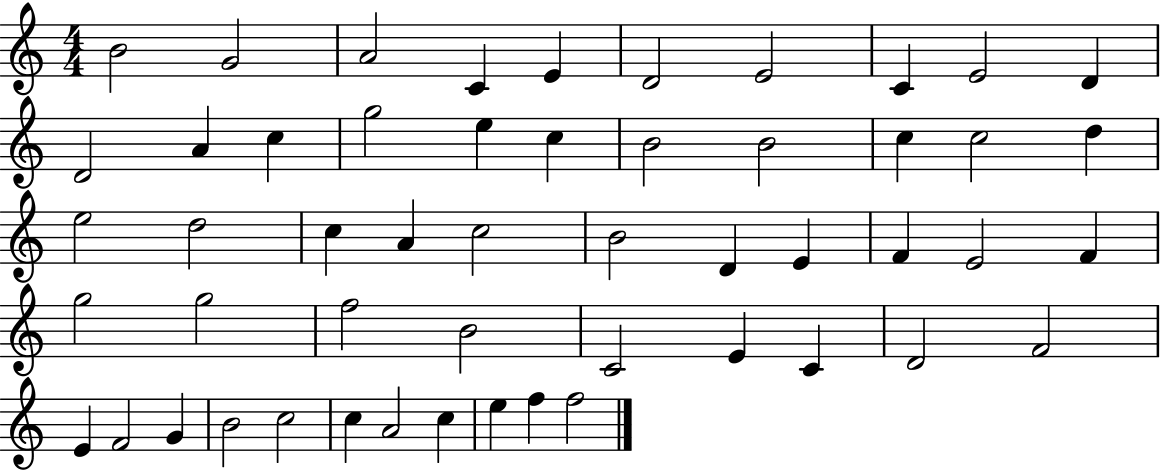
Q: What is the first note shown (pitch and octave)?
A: B4